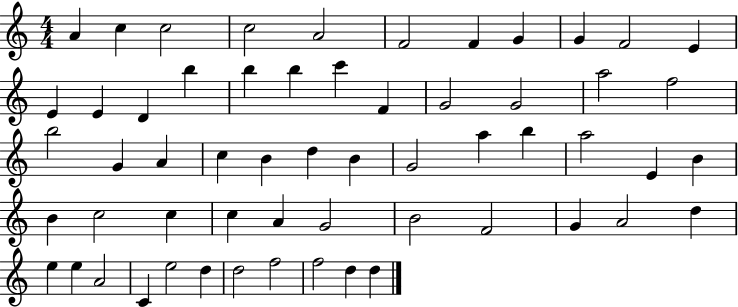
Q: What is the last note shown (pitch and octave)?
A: D5